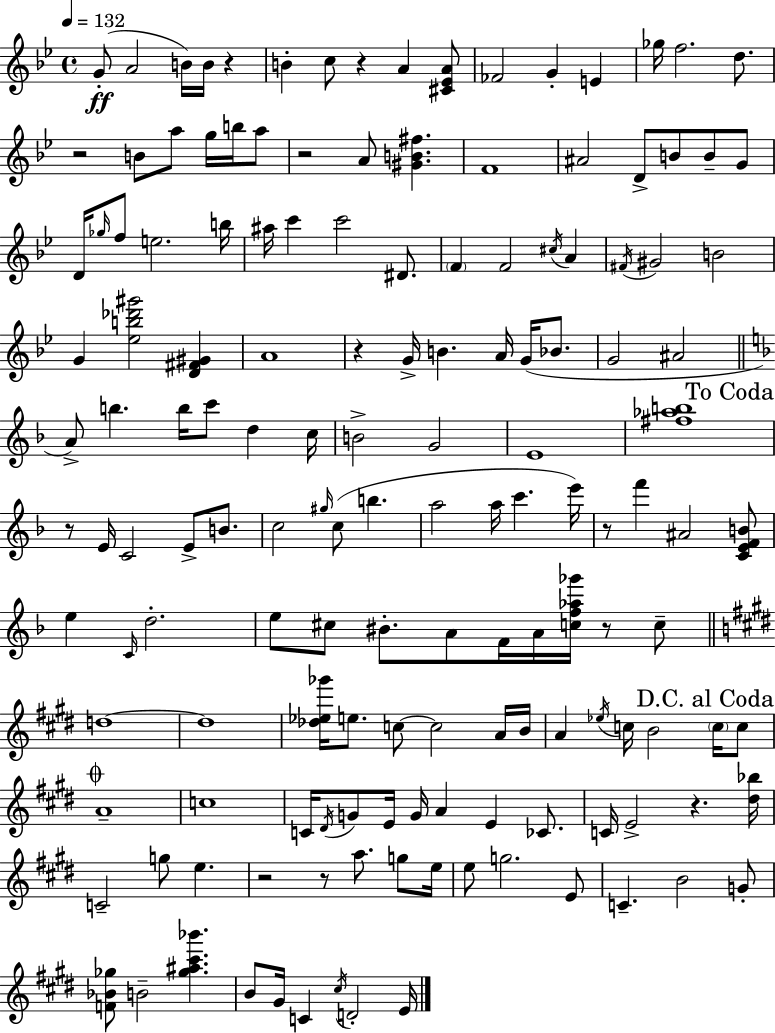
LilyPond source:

{
  \clef treble
  \time 4/4
  \defaultTimeSignature
  \key bes \major
  \tempo 4 = 132
  g'8-.(\ff a'2 b'16) b'16 r4 | b'4-. c''8 r4 a'4 <cis' ees' a'>8 | fes'2 g'4-. e'4 | ges''16 f''2. d''8. | \break r2 b'8 a''8 g''16 b''16 a''8 | r2 a'8 <gis' b' fis''>4. | f'1 | ais'2 d'8-> b'8 b'8-- g'8 | \break d'16 \grace { ges''16 } f''8 e''2. b''16 | ais''16 c'''4 c'''2 dis'8. | \parenthesize f'4 f'2 \acciaccatura { cis''16 } a'4 | \acciaccatura { fis'16 } gis'2 b'2 | \break g'4 <ees'' b'' des''' gis'''>2 <d' fis' gis'>4 | a'1 | r4 g'16-> b'4. a'16 g'16( bes'8. | g'2 ais'2 | \break \bar "||" \break \key f \major a'8->) b''4. b''16 c'''8 d''4 c''16 | b'2-> g'2 | e'1 | <fis'' aes'' b''>1 | \break \once \override Score.RehearsalMark.break-visibility = #begin-of-line-invisible \once \override Score.RehearsalMark.self-alignment-X = #RIGHT \mark "To Coda" r8 e'16 c'2 e'8-> b'8. | c''2 \grace { gis''16 } c''8( b''4. | a''2 a''16 c'''4. e'''16) | r8 f'''4 ais'2 <c' e' f' b'>8 | \break e''4 \grace { c'16 } d''2.-. | e''8 cis''8 bis'8.-. a'8 f'16 a'16 <c'' f'' aes'' ges'''>16 r8 c''8-- | \bar "||" \break \key e \major d''1~ | d''1 | <des'' ees'' ges'''>16 e''8. c''8~ c''2 a'16 b'16 | a'4 \acciaccatura { ees''16 } c''16 b'2 \parenthesize c''16 c''8 | \break \once \override Score.RehearsalMark.break-visibility = #begin-of-line-invisible \once \override Score.RehearsalMark.self-alignment-X = #RIGHT \mark "D.C. al Coda" <>^\markup { \musicglyph "scripts.coda" } a'1-- | c''1 | c'16 \acciaccatura { dis'16 } g'8 e'16 g'16 a'4 e'4 ces'8. | c'16 e'2-> r4. <dis'' bes''>16 | \break c'2-- g''8 e''4. | r2 r8 a''8. g''8 e''16 | e''8 g''2. e'8 | c'4.-- b'2 g'8-. | \break <f' bes' ges''>8 b'2-- <ges'' ais'' cis''' bes'''>4. | b'8 gis'16 c'4 \acciaccatura { cis''16 } d'2-. e'16 | \bar "|."
}